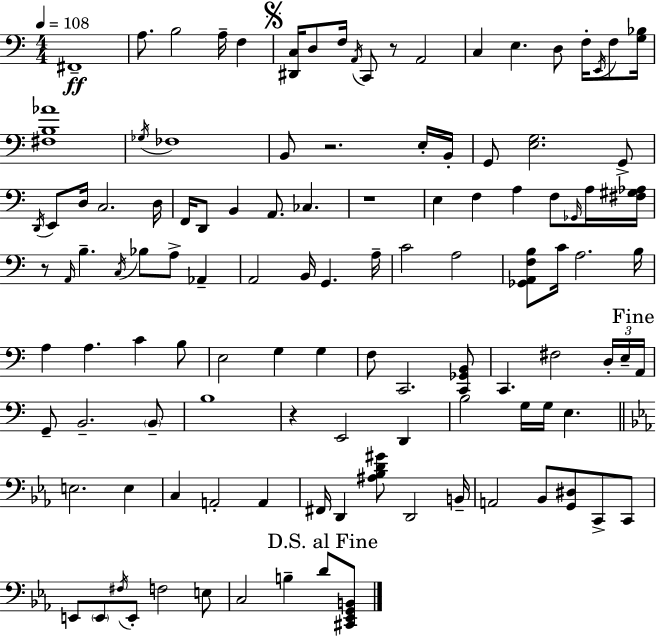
{
  \clef bass
  \numericTimeSignature
  \time 4/4
  \key c \major
  \tempo 4 = 108
  fis,1--\ff | a8. b2 a16-- f4 | \mark \markup { \musicglyph "scripts.segno" } <dis, c>16 d8 f16 \acciaccatura { a,16 } c,8 r8 a,2 | c4 e4. d8 f16-. \acciaccatura { e,16 } f8 <g bes>16 | \break <fis b aes'>1 | \acciaccatura { ges16 } fes1 | b,8 r2. e16-. b,16-. | g,8 <e g>2. g,8-> | \break \acciaccatura { d,16 } e,8 d16 c2. d16 | f,16 d,8 b,4 a,8. ces4. | r1 | e4 f4 a4 f8 \grace { ges,16 } a16 <fis gis aes>16 | \break r8 \grace { a,16 } b4.-- \acciaccatura { c16 } bes8 a8-> aes,4-- | a,2 b,16 g,4. a16-- | c'2 a2 | <ges, a, f b>8 c'16 a2. b16 | \break a4 a4. c'4 b8 | e2 g4 g4 | f8 c,2. <c, ges, b,>8 | c,4. fis2 \tuplet 3/2 { d16-. e16-- a,16 } | \break \once \override Score.RehearsalMark.break-visibility = #begin-of-line-invisible \once \override Score.RehearsalMark.self-alignment-X = #RIGHT \mark "Fine" g,8-- b,2.-- \parenthesize b,8-- | b1 | r4 e,2 d,4 | b2 g16 g16 e4. | \break \bar "||" \break \key c \minor e2. e4 | c4 a,2-. a,4 | fis,16 d,4 <ais bes d' gis'>8 d,2 b,16-- | a,2 bes,8 <g, dis>8 c,8-> c,8 | \break e,8 \parenthesize e,8 \acciaccatura { fis16 } e,8-. f2 e8 | c2 b4-- d'8 <cis, ees, g, b,>8 | \once \override Score.RehearsalMark.break-visibility = #begin-of-line-invisible \once \override Score.RehearsalMark.self-alignment-X = #RIGHT \mark "D.S. al Fine" \bar "|."
}